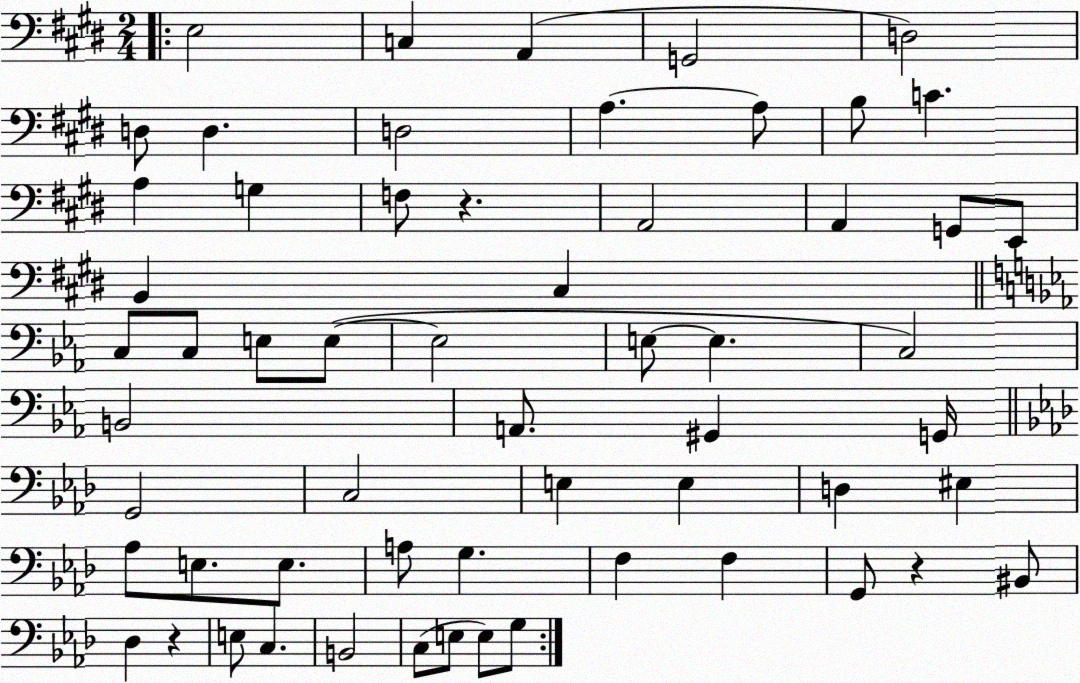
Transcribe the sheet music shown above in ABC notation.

X:1
T:
M:2/4
L:1/8
K:E clef=bass
|: E,4 | =C,2 (A,,2 | =G,,4 | =D,4) |
=D, =D,3 | =D,4 | A,3- A, | B, =C3 |
A,2 =G,2 | =F, z3 | A,,4 | A,,2 =G,, E,, |
B,,2 C,2 ||
K:Eb clef=bass
C, C, =E, (=E,- | =E,4 | =E,- =E,3 | C,4) |
=B,,4 | =A,,3/2 ^G,,2 =G,,/2 ||
K:Fm clef=bass
G,,4 | C,4 | =E,2 =E,2 | =D,2 ^E,2 |
A, =E,3/2 =E,3/2 | =A, G,3 | F,2 F,2 | G,, z2 ^B,, |
D,2 z2 | =E, C,3 | =B,,4 | (C, =E, =E,) G, :|